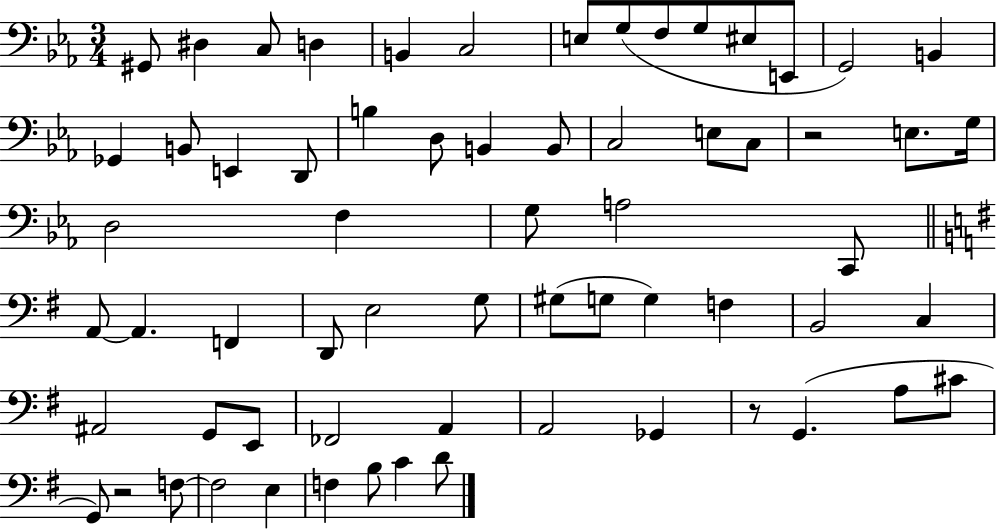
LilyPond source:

{
  \clef bass
  \numericTimeSignature
  \time 3/4
  \key ees \major
  gis,8 dis4 c8 d4 | b,4 c2 | e8 g8( f8 g8 eis8 e,8 | g,2) b,4 | \break ges,4 b,8 e,4 d,8 | b4 d8 b,4 b,8 | c2 e8 c8 | r2 e8. g16 | \break d2 f4 | g8 a2 c,8 | \bar "||" \break \key g \major a,8~ a,4. f,4 | d,8 e2 g8 | gis8( g8 g4) f4 | b,2 c4 | \break ais,2 g,8 e,8 | fes,2 a,4 | a,2 ges,4 | r8 g,4.( a8 cis'8 | \break g,8) r2 f8~ | f2 e4 | f4 b8 c'4 d'8 | \bar "|."
}